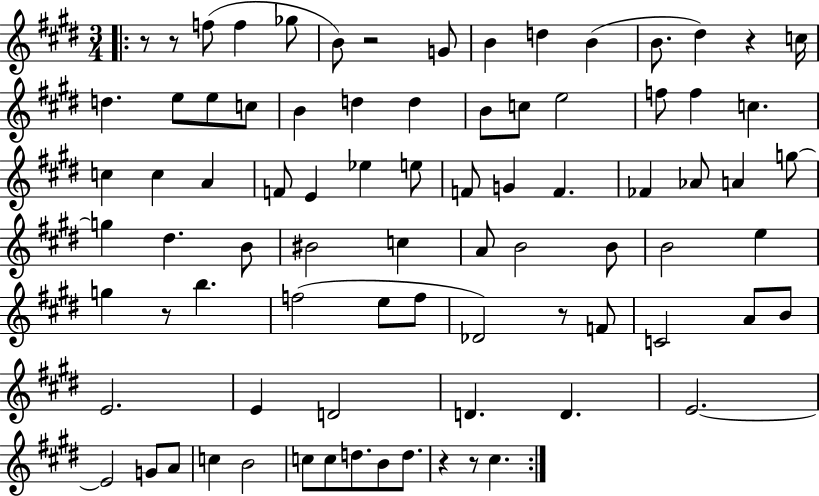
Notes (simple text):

R/e R/e F5/e F5/q Gb5/e B4/e R/h G4/e B4/q D5/q B4/q B4/e. D#5/q R/q C5/s D5/q. E5/e E5/e C5/e B4/q D5/q D5/q B4/e C5/e E5/h F5/e F5/q C5/q. C5/q C5/q A4/q F4/e E4/q Eb5/q E5/e F4/e G4/q F4/q. Fb4/q Ab4/e A4/q G5/e G5/q D#5/q. B4/e B#4/h C5/q A4/e B4/h B4/e B4/h E5/q G5/q R/e B5/q. F5/h E5/e F5/e Db4/h R/e F4/e C4/h A4/e B4/e E4/h. E4/q D4/h D4/q. D4/q. E4/h. E4/h G4/e A4/e C5/q B4/h C5/e C5/e D5/e. B4/e D5/e. R/q R/e C#5/q.